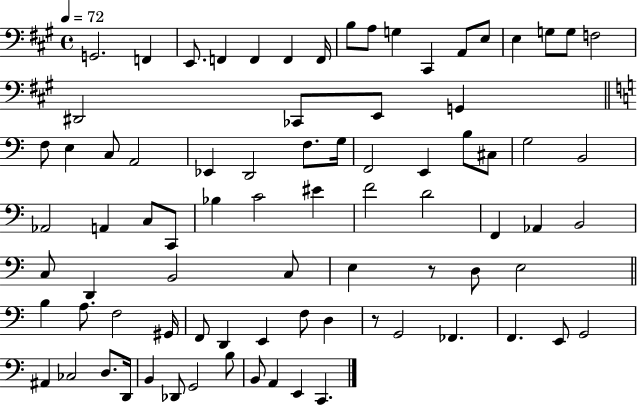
G2/h. F2/q E2/e. F2/q F2/q F2/q F2/s B3/e A3/e G3/q C#2/q A2/e E3/e E3/q G3/e G3/e F3/h D#2/h Cb2/e E2/e G2/q F3/e E3/q C3/e A2/h Eb2/q D2/h F3/e. G3/s F2/h E2/q B3/e C#3/e G3/h B2/h Ab2/h A2/q C3/e C2/e Bb3/q C4/h E#4/q F4/h D4/h F2/q Ab2/q B2/h C3/e D2/q B2/h C3/e E3/q R/e D3/e E3/h B3/q A3/e. F3/h G#2/s F2/e D2/q E2/q F3/e D3/q R/e G2/h Fb2/q. F2/q. E2/e G2/h A#2/q Cb3/h D3/e. D2/s B2/q Db2/e G2/h B3/e B2/e A2/q E2/q C2/q.